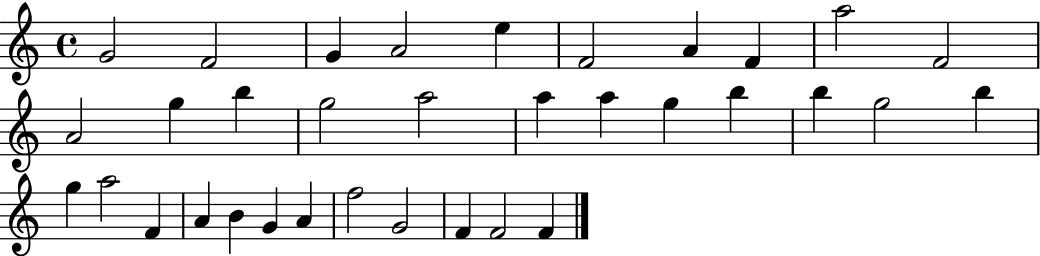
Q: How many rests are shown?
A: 0